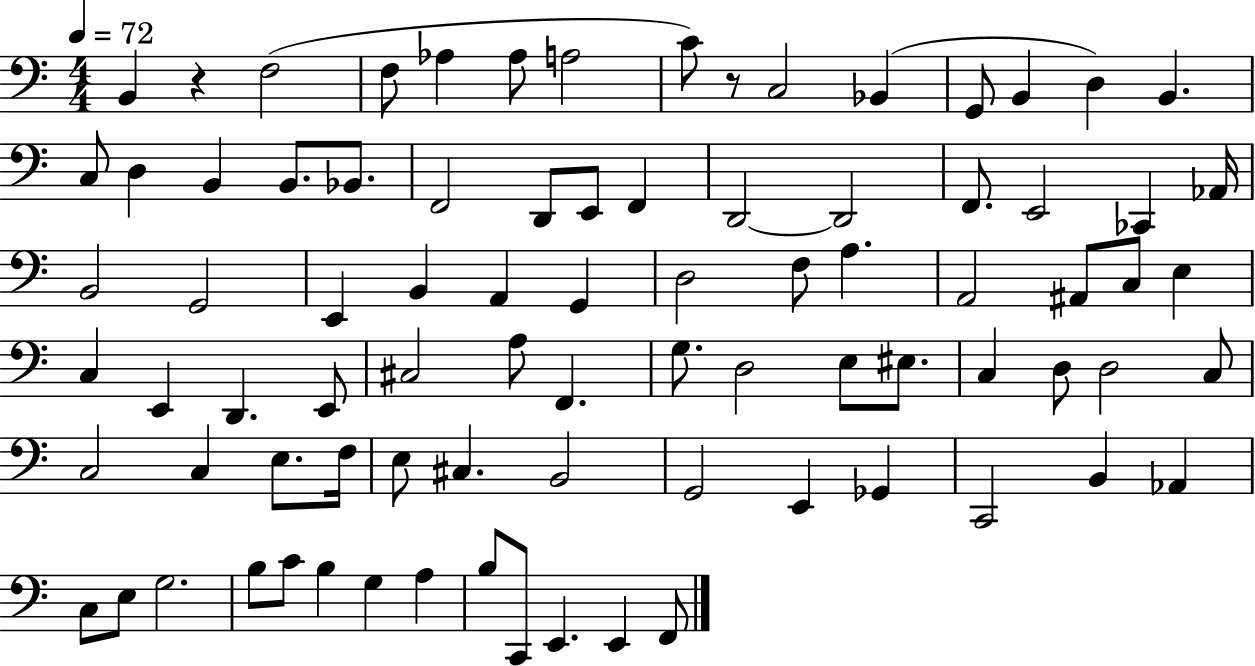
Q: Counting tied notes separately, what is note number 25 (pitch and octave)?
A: F2